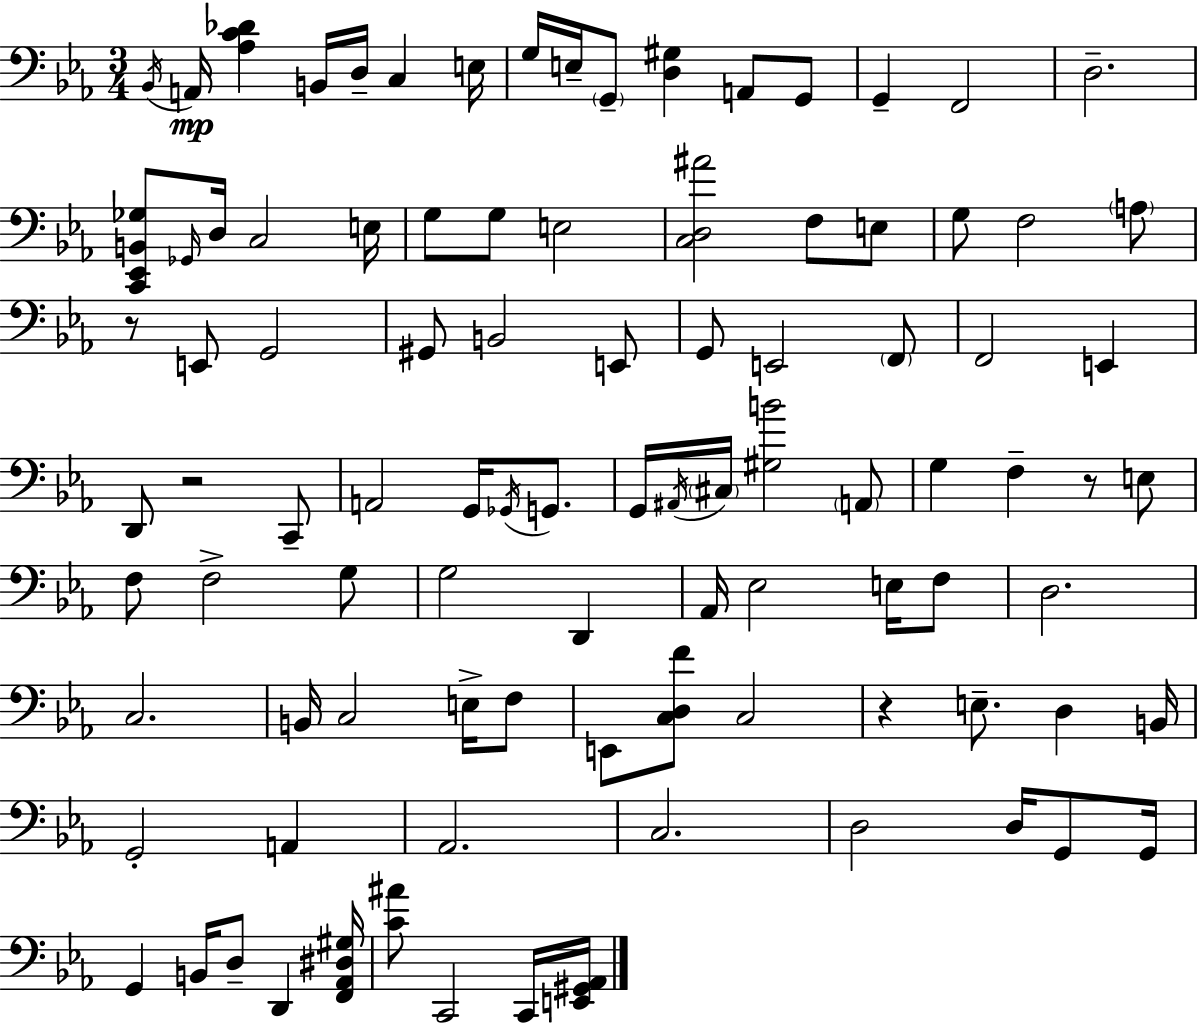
{Bb2/s} A2/s [Ab3,C4,Db4]/q B2/s D3/s C3/q E3/s G3/s E3/s G2/e [D3,G#3]/q A2/e G2/e G2/q F2/h D3/h. [C2,Eb2,B2,Gb3]/e {Gb2/s} D3/s C3/h E3/s G3/e G3/e E3/h [C3,D3,A#4]/h F3/e E3/e G3/e F3/h A3/e R/e E2/e G2/h G#2/e B2/h E2/e G2/e E2/h F2/e F2/h E2/q D2/e R/h C2/e A2/h G2/s {Gb2/s} G2/e. G2/s {A#2/s} C#3/s [G#3,B4]/h A2/e G3/q F3/q R/e E3/e F3/e F3/h G3/e G3/h D2/q Ab2/s Eb3/h E3/s F3/e D3/h. C3/h. B2/s C3/h E3/s F3/e E2/e [C3,D3,F4]/e C3/h R/q E3/e. D3/q B2/s G2/h A2/q Ab2/h. C3/h. D3/h D3/s G2/e G2/s G2/q B2/s D3/e D2/q [F2,Ab2,D#3,G#3]/s [C4,A#4]/e C2/h C2/s [E2,G#2,Ab2]/s